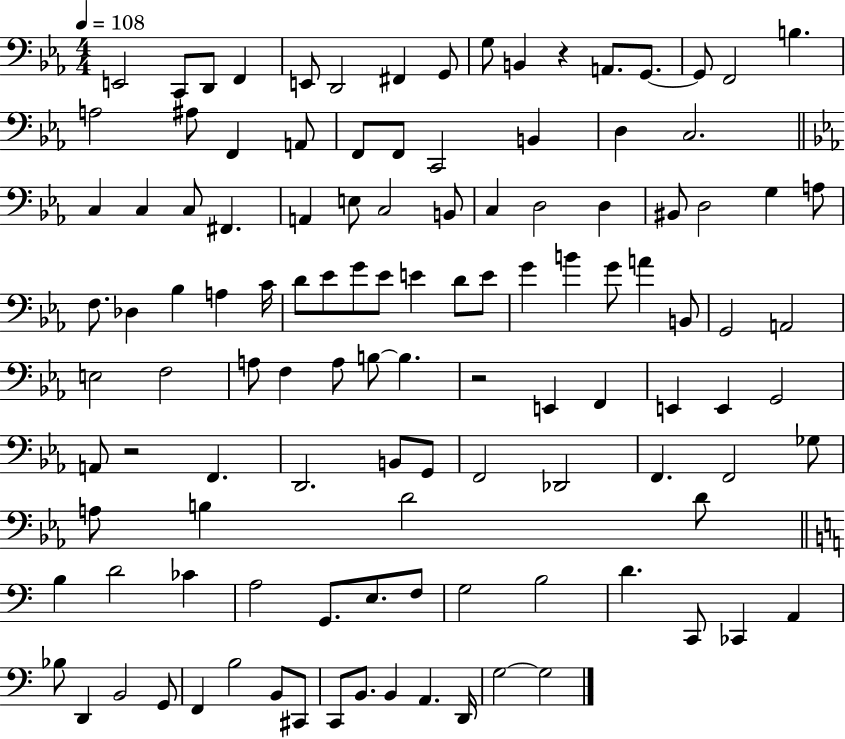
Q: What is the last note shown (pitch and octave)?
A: G3